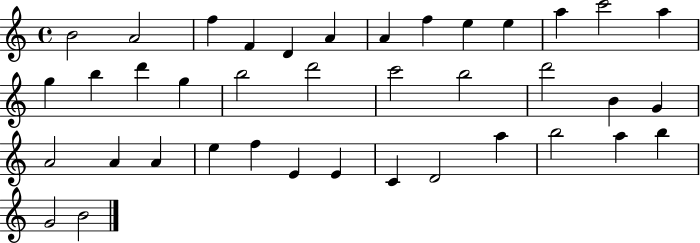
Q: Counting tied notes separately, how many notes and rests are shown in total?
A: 39